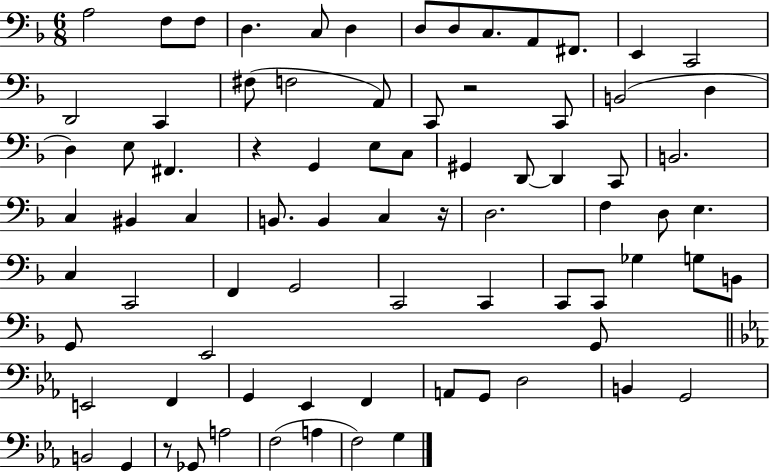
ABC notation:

X:1
T:
M:6/8
L:1/8
K:F clef=bass
A,4 F, F, | D,3 C, D,2 | D, D, C,3/2 A,, ^F,,3/2 | E,,2 C,,4 |
D,,4 C,,2 | (^F, =F,4 A,,) | C,, z4 C,, | (=B,,4 D,2 |
D,2) E, ^F,,3 | z2 G,,2 E, C, | ^G,,2 D,,- D,,2 C,, | =B,,6 |
C,2 ^B,,2 C,2 | =B,,3/2 =B,,2 C,2 z/2 | D,6 | F,2 D, E,3 |
C,2 C,,4 | F,,2 G,,4 | C,,4 C,,2 | C,, C,, _G,2 =G, =B,, |
G,, E,,4 G,, ||
K:Eb clef=bass
=E,,4 F,,2 | G,,2 E,,2 F,,2 | =A,, G,, D,4 | =B,,2 G,,4 |
=B,,4 G,,2 | z _G,, =A,4 | (F,4 =A,2 | F,4) G,2 |]